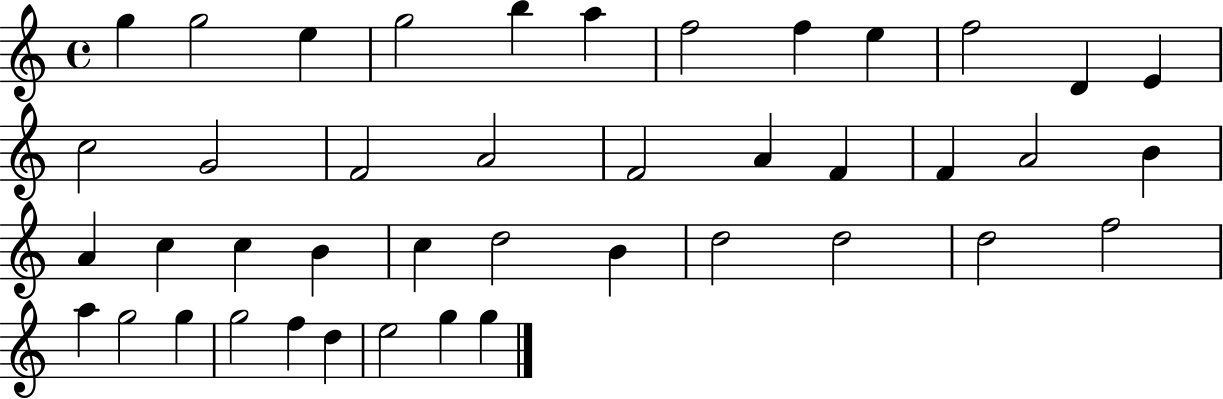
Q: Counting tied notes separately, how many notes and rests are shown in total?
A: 42